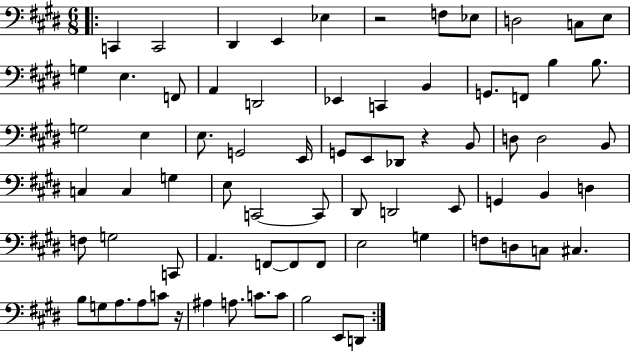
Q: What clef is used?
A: bass